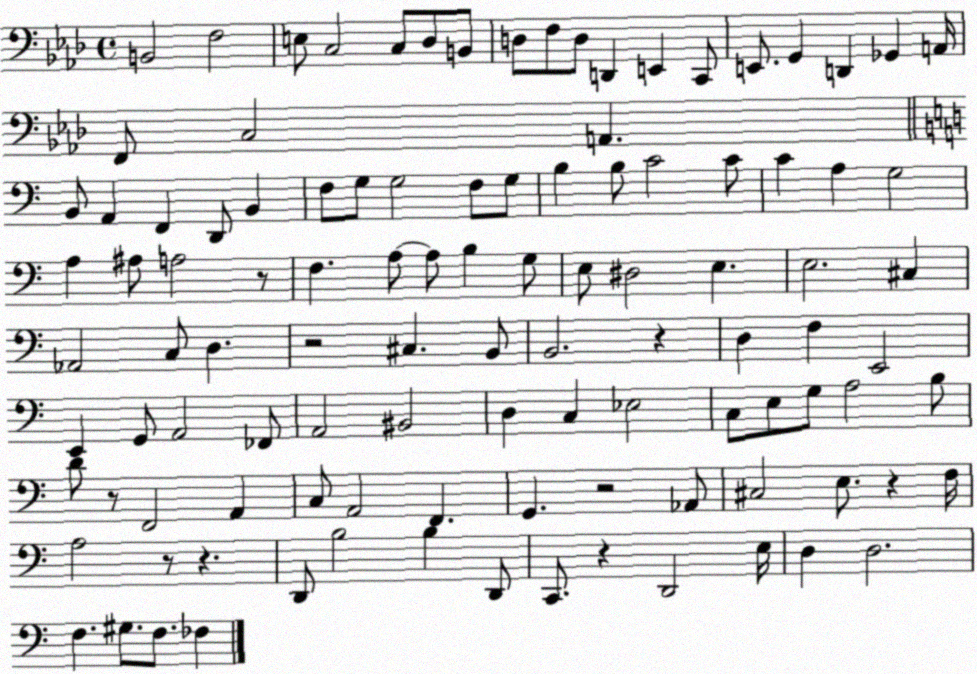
X:1
T:
M:C
L:1/8
K:Ab clef=bass
=B,,4 F,4 | =E, C,4 C, D, =B,, | =D, F, =D, =D,,2 =E,,2 C,, | =E,,3/2 G,,2 =D,,2 _G,,2 =A,,/2 |
F,, C,4 =A,,3 ||
K:C clef=bass
B,, A,,2 F,,2 D,, B,,2 | F, G, G,4 F, G, | B,2 B, C4 C | C2 A,2 G,4 |
A,2 ^A, =A,4 z | F,3 A,- A, B,2 G, | E, ^D,4 E,3 | E,6 ^C,2 |
_A,,4 C, D,3 | z4 ^C,3 B,, | B,,6 z2 | D,2 F,2 E,,4 |
E,,2 G,, A,,4 _F,, | A,,4 ^B,,4 | D,2 C,2 _E,4 | C, E, G, A,4 B, |
D z F,,4 A,,2 | C, A,,4 F,,3 | G,,3 z4 _A,, | ^C,4 E,3/2 z2 F,/2 |
A,4 z z3 | D,, B,4 B,2 D,, | C,,3/2 z2 D,,4 E,/2 | D,2 D,6 |
F,3 ^G,3/2 F,3/2 _F,2 |]